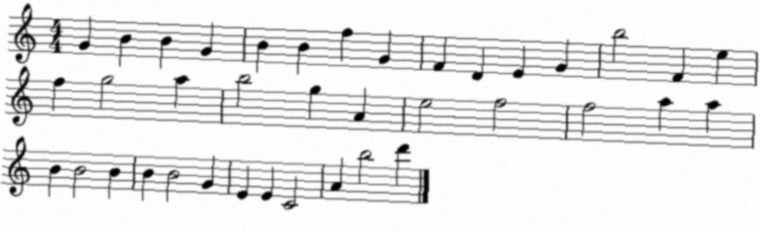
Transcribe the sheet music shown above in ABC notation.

X:1
T:
M:4/4
L:1/8
K:C
G2 B2 B2 G2 | B2 B2 f2 G2 | F2 D2 E2 G2 | b4 F2 e2 |
f2 g4 a2 | b4 g2 A2 | e4 f4 | f4 a2 a2 |
B2 B4 B2 | B2 B4 G2 | E2 E2 C4 | A2 b4 d'2 |]